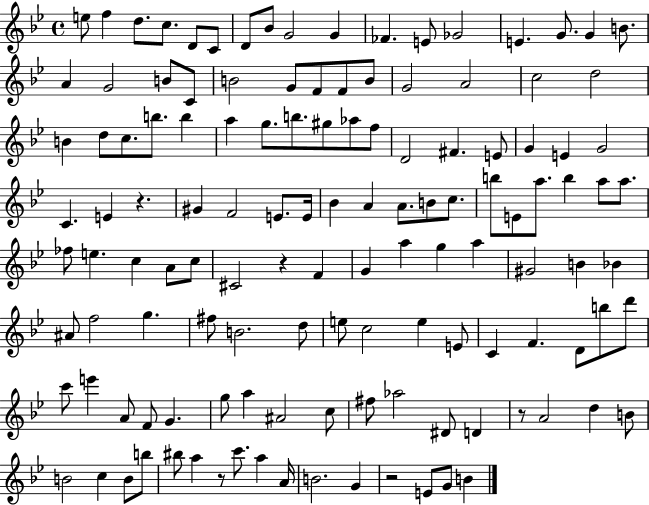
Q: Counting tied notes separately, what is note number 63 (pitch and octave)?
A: A5